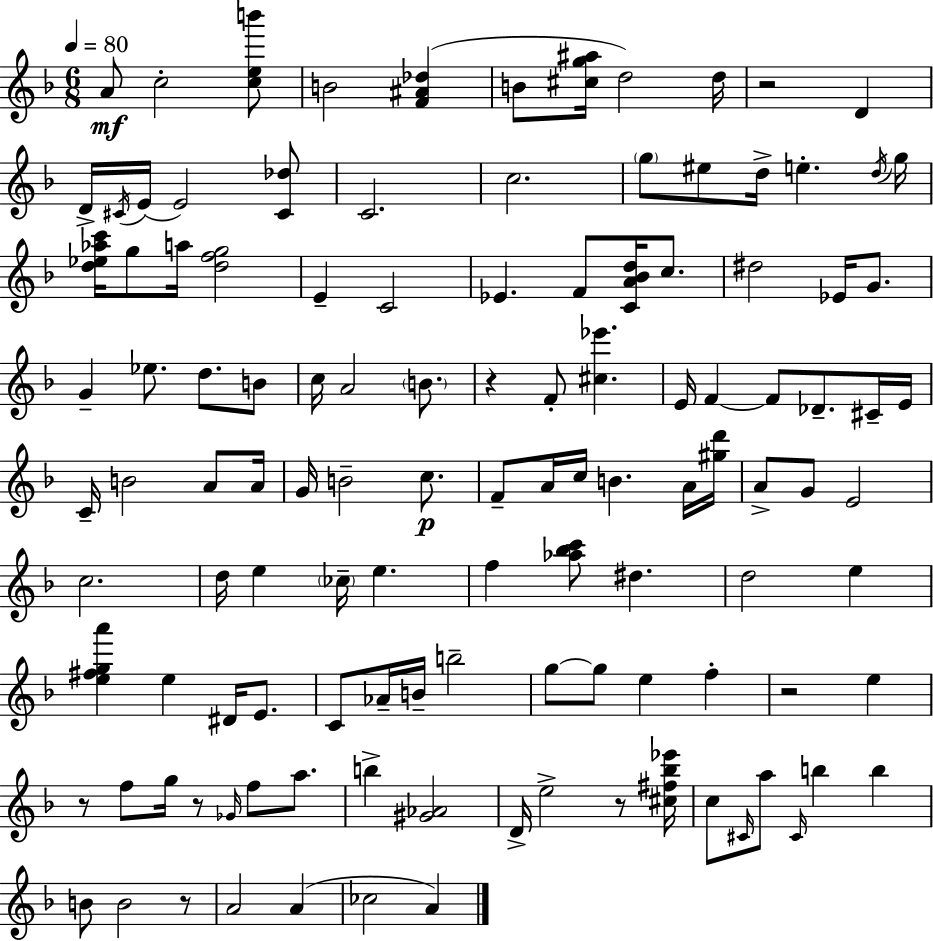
X:1
T:
M:6/8
L:1/8
Q:1/4=80
K:Dm
!mf!A .c4 [ce=b'] | =B4 ([F^A_d]2 | =B [^cg^a]/2 d4) d/2 | z4 D2 |
!accent!D/2 {/^C/2} (E/2 E4) [^C_d] | C6 | c6 | g ^e !accent!d/2 .=e3 {/d/2} g/2 |
[d_e_ac']/2 g =a/2 [dfg]4 | !tenuto!E2 C4 | _E3 F [CABd]/2 c3/2 | ^d4 _E/2 G3/2 |
!tenuto!G2 _e3/2 d3/2 =B | c/2 A4 =B3/2 | z2 .F [^c_e']3 | E/2 F2- F !tenuto!_D3/2 !tenuto!^C/2 E/2 |
!tenuto!C/2 =B4 A A/2 | G/2 !tenuto!=B4 !p!c3/2 | !tenuto!F A/2 c/2 =B3 A/2 [^gd']/2 | !accent!A G E4 |
c6 | d/2 e2 !tenuto!_c/2 e3 | f2 [_abc'] ^d3 | d4 e2 |
[e^fga']2 e2 ^D/2 E3/2 | C !tenuto!_A/2 !tenuto!=B/2 !tenuto!=b4 | g- g e2 .f2 | z4 e2 |
z f g/2 z {_G/2} f a3/2 | !accent!=b2 [^G_A]4 | !accent!D/2 !accent!e4 z [^c^fb_e']/2 | c {^C/2} a {^C/2} =b2 =b2 |
=B =B4 z | A4 (A2 | _c4 A2) |]